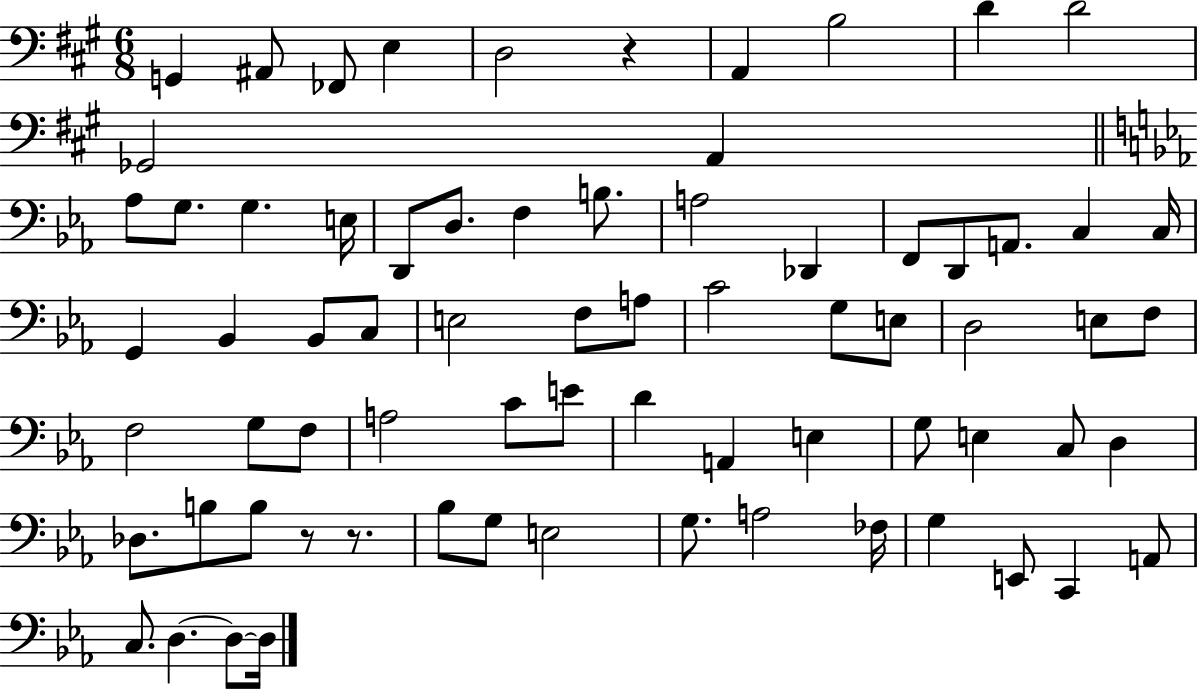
X:1
T:
M:6/8
L:1/8
K:A clef=bass
=G,,2 ^A,, _F,, E,2 | D,4 z2 | A,,2 B,4 | D2 D4 |
_G,,4 A,,2 ||
K:Eb clef=bass
A, G,3/2 G,3 =E,/2 | D,, D,3/2 F,2 =B,3/2 | =A,4 _D,,2 | F,, D,, =A,,3/2 C,2 C,/2 |
G,,2 B,,2 B,, C, | =E,4 F, =A, | C4 G, =E, | D,4 =E, F, |
F,4 G, F, | =A,4 C =E | D2 =A,,2 =E,2 | G, =E,2 C, D,2 |
_D,3/2 =B, =B, z z3/2 | B, G, =E,4 | G,3/2 =A,4 _F,/2 | G,2 =E,, C,,2 =A,, |
C,3/2 D,3- D,- D,/2 |]